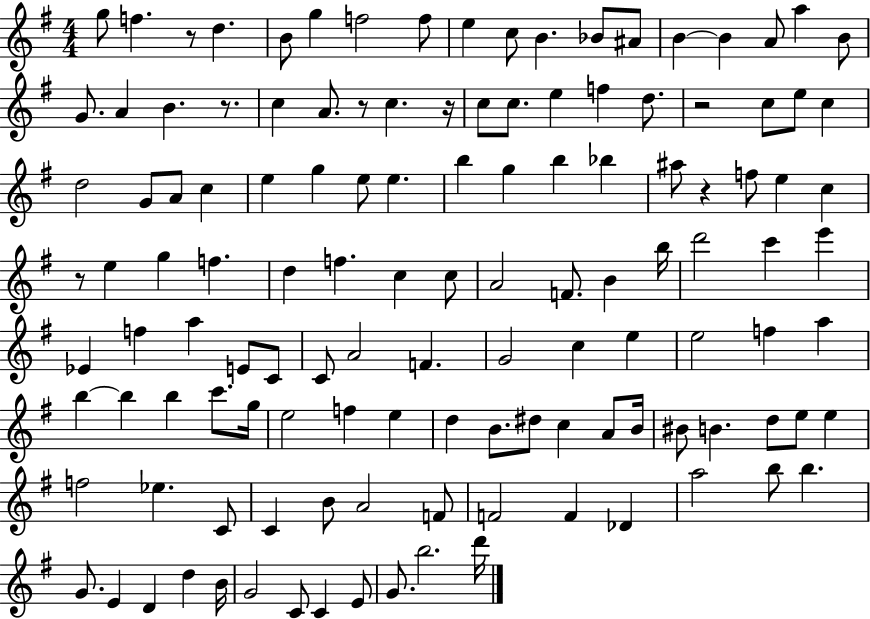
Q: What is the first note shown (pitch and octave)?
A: G5